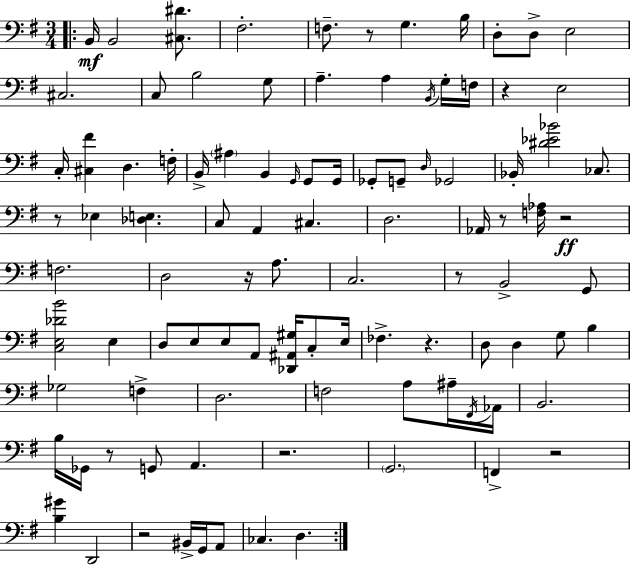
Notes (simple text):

B2/s B2/h [C#3,D#4]/e. F#3/h. F3/e. R/e G3/q. B3/s D3/e D3/e E3/h C#3/h. C3/e B3/h G3/e A3/q. A3/q {B2/s} G3/s F3/s R/q E3/h C3/s [C#3,F#4]/q D3/q. F3/s B2/s A#3/q B2/q {G2/s} G2/e G2/s Gb2/e G2/e {D3/s} Gb2/h Bb2/s [D#4,Eb4,Bb4]/h Cb3/e. R/e Eb3/q [Db3,E3]/q. C3/e A2/q C#3/q. D3/h. Ab2/s R/e [F3,Ab3]/s R/h F3/h. D3/h R/s A3/e. C3/h. R/e B2/h G2/e [C3,E3,Db4,B4]/h E3/q D3/e E3/e E3/e A2/e [Db2,A#2,G#3]/s C3/e E3/s Fb3/q. R/q. D3/e D3/q G3/e B3/q Gb3/h F3/q D3/h. F3/h A3/e A#3/s {F#2/s} Ab2/s B2/h. B3/s Gb2/s R/e G2/e A2/q. R/h. G2/h. F2/q R/h [B3,G#4]/q D2/h R/h B#2/s G2/s A2/e Cb3/q. D3/q.